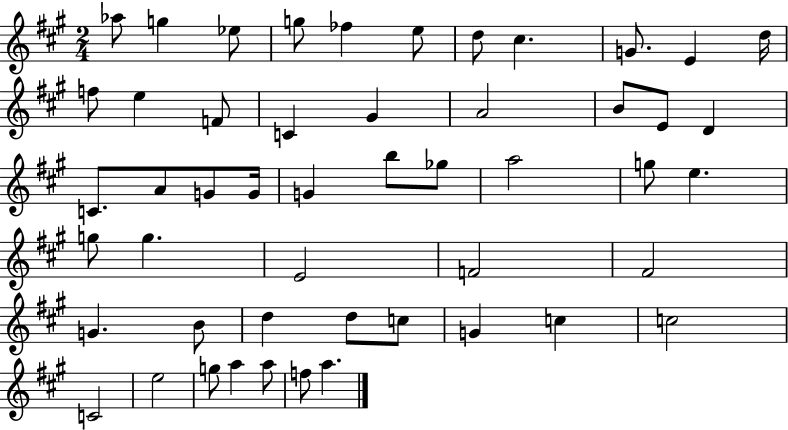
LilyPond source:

{
  \clef treble
  \numericTimeSignature
  \time 2/4
  \key a \major
  aes''8 g''4 ees''8 | g''8 fes''4 e''8 | d''8 cis''4. | g'8. e'4 d''16 | \break f''8 e''4 f'8 | c'4 gis'4 | a'2 | b'8 e'8 d'4 | \break c'8. a'8 g'8 g'16 | g'4 b''8 ges''8 | a''2 | g''8 e''4. | \break g''8 g''4. | e'2 | f'2 | fis'2 | \break g'4. b'8 | d''4 d''8 c''8 | g'4 c''4 | c''2 | \break c'2 | e''2 | g''8 a''4 a''8 | f''8 a''4. | \break \bar "|."
}